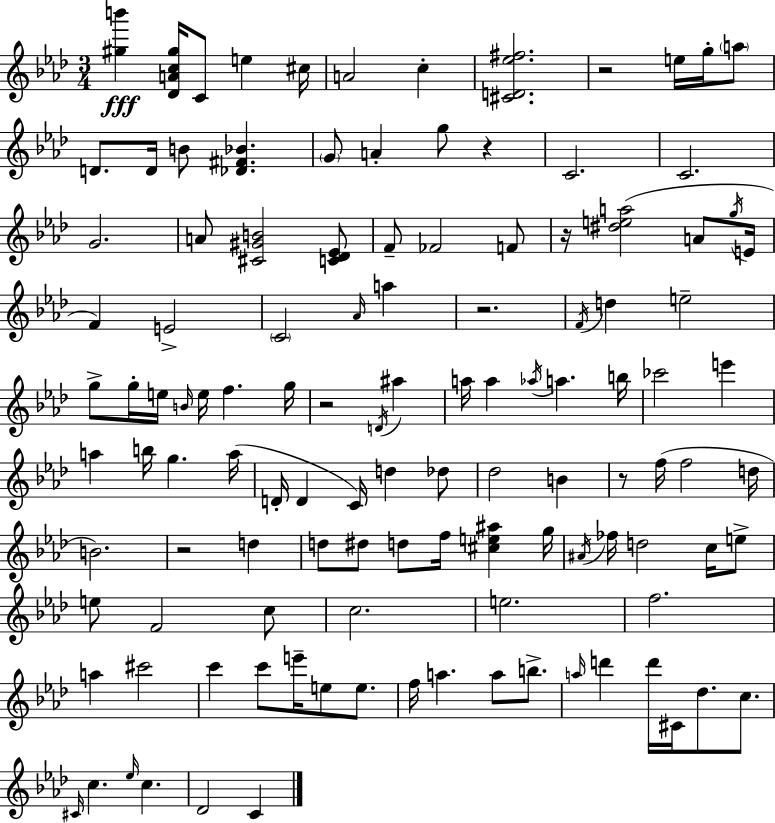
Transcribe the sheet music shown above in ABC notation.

X:1
T:
M:3/4
L:1/8
K:Fm
!fff![^g=b']2 [D=Ac^g]/2 C =e2 ^c/2 | =A4 .c2 | [^C=De^f]6 | z4 =e/2 .g/2 =a |
=D3/2 =D/2 =B [_D^F_B]3 | G .=A2 g z2 | C6 | C6 |
G6 | =A [^C^G=B]4 [=CDE] | !tenuto!F _F4 =F | z/2 ([^d=e=a]4 =A {/g/2} =E/2 |
F2) !accent!=E4 | C4 {A/2} =a2 | z6 | {/F/2} =d2 !tenuto!=e4 |
!accent!g .g/2 =e/2 {=B/2} =e/2 f3 g/2 | z4 {/=D/2} ^a2 | =a/2 =a2 {/_a/2} =a3 =b/2 | _c'4 =e'2 |
=a2 =b/2 g3 (=a/2 | .=D/2 =D2 C/2) =d2 _d | d4 =B2 | z (f/2 f4 =d/2 |
=B6) | z4 =d2 | =d ^d =d f/2 [^c=e^a]2 g/2 | {/^A/2} _f/2 =d4 c/2 !accent!=e |
=e F4 c | c6 | =e6 | f6 |
=a2 ^c'4 | c'2 c' !tenuto!=e'/2 =e =e3/2 | f/2 =a3 =a !accent!=b3/2 | {=a/2} =d'2 =d'/2 ^C/2 _d3/2 =c3/2 |
{^C/2} =c3 {e/2} =c3 | D4 C2 |]